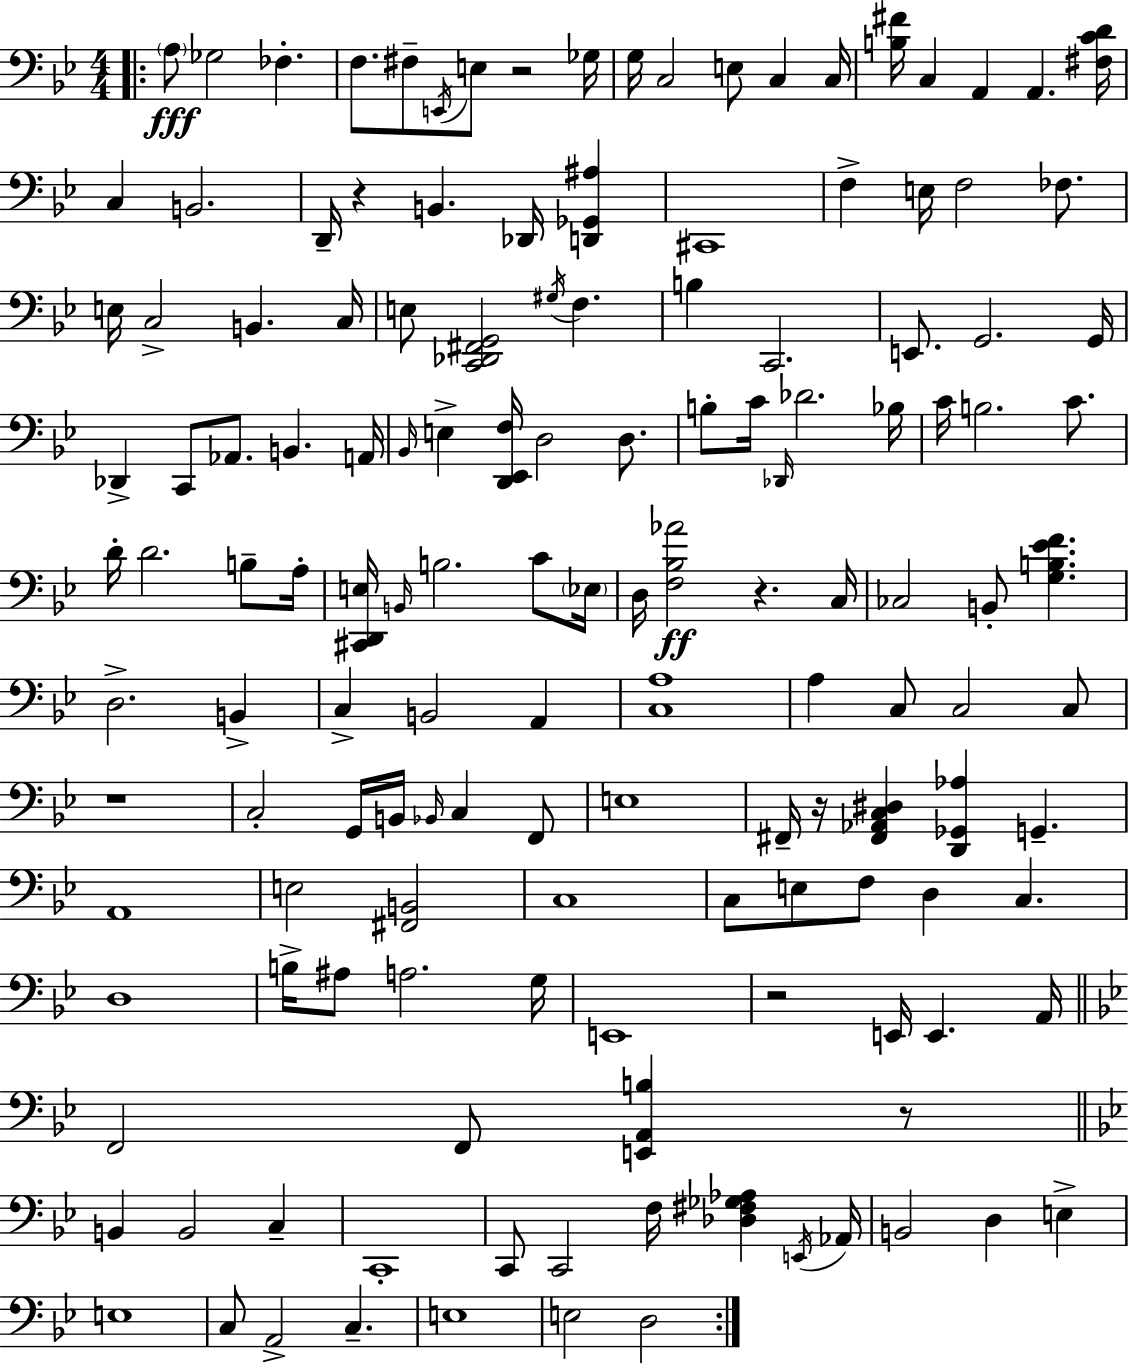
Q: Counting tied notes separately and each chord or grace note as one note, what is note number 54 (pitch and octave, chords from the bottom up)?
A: C4